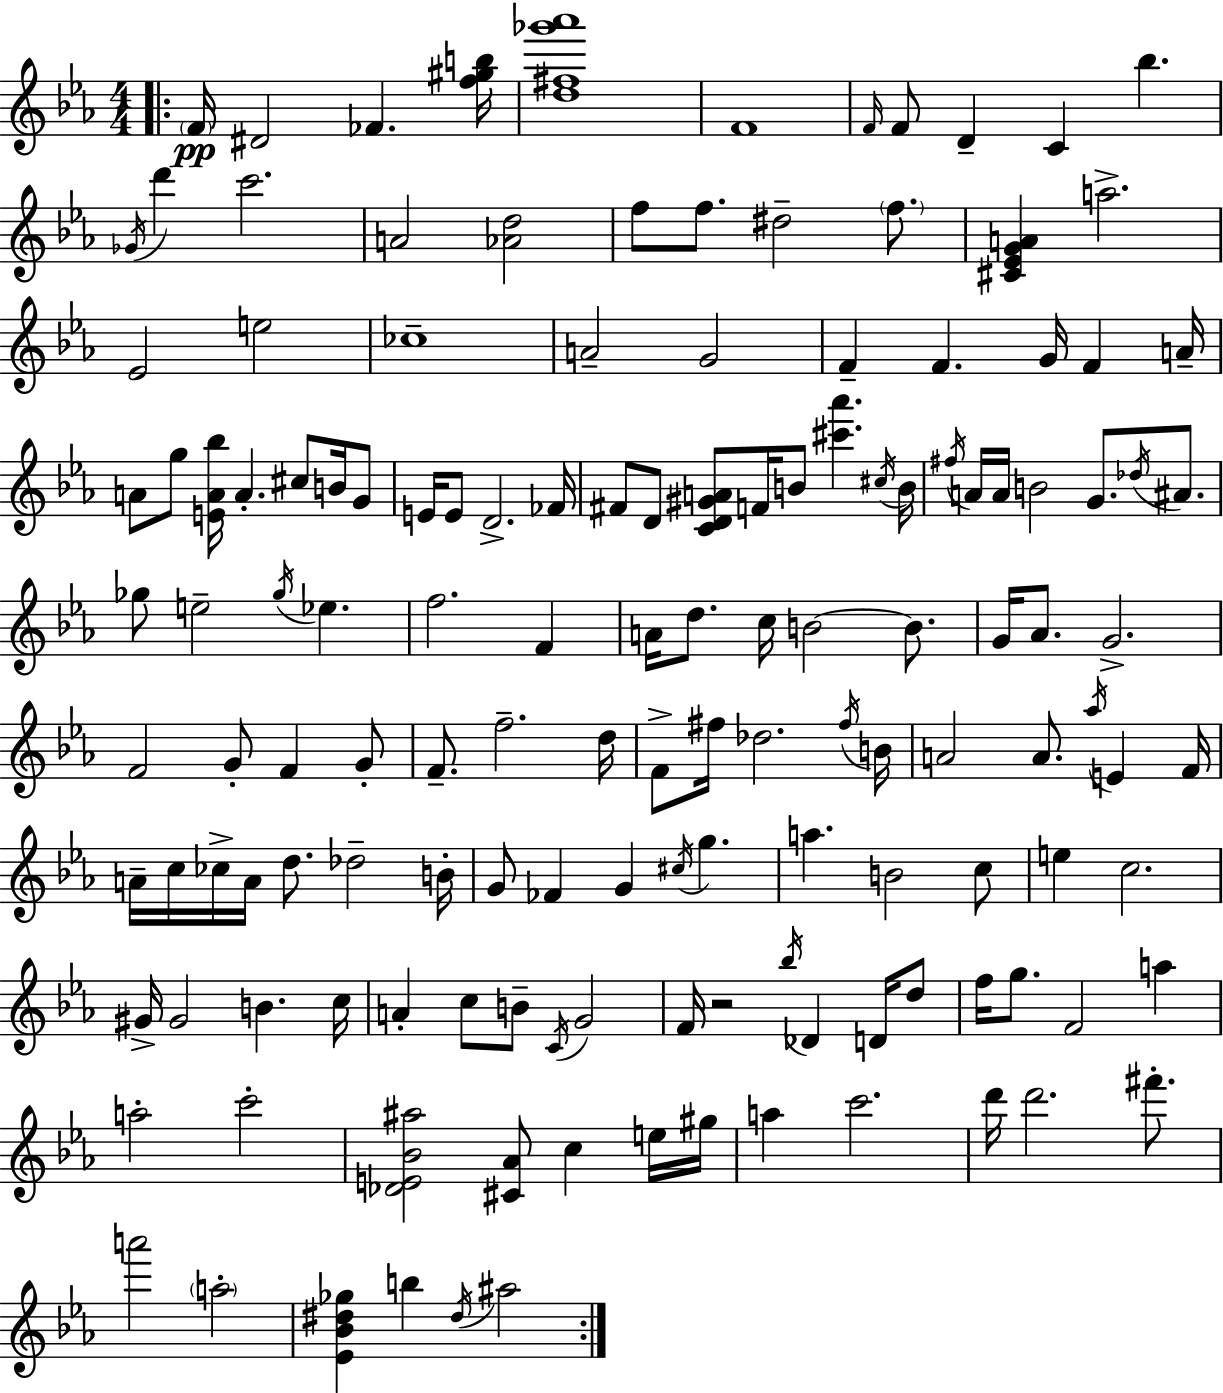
F4/s D#4/h Fb4/q. [F5,G#5,B5]/s [D5,F#5,Gb6,Ab6]/w F4/w {F4/s} F4/e D4/q C4/q Bb5/q. {Gb4/s} D6/q C6/h. A4/h [Ab4,D5]/h F5/e F5/e. D#5/h F5/e. [C#4,Eb4,G4,A4]/q A5/h. Eb4/h E5/h Cb5/w A4/h G4/h F4/q F4/q. G4/s F4/q A4/s A4/e G5/e [E4,A4,Bb5]/s A4/q. C#5/e B4/s G4/e E4/s E4/e D4/h. Fb4/s F#4/e D4/e [C4,D4,G#4,A4]/e F4/s B4/e [C#6,Ab6]/q. {C#5/s} B4/s {F#5/s} A4/s A4/s B4/h G4/e. {Db5/s} A#4/e. Gb5/e E5/h {Gb5/s} Eb5/q. F5/h. F4/q A4/s D5/e. C5/s B4/h B4/e. G4/s Ab4/e. G4/h. F4/h G4/e F4/q G4/e F4/e. F5/h. D5/s F4/e F#5/s Db5/h. {F#5/s} B4/s A4/h A4/e. {Ab5/s} E4/q F4/s A4/s C5/s Cb5/s A4/s D5/e. Db5/h B4/s G4/e Fb4/q G4/q {C#5/s} G5/q. A5/q. B4/h C5/e E5/q C5/h. G#4/s G#4/h B4/q. C5/s A4/q C5/e B4/e {C4/s} G4/h F4/s R/h {Bb5/s} Db4/q D4/s D5/e F5/s G5/e. F4/h A5/q A5/h C6/h [Db4,E4,Bb4,A#5]/h [C#4,Ab4]/e C5/q E5/s G#5/s A5/q C6/h. D6/s D6/h. F#6/e. A6/h A5/h [Eb4,Bb4,D#5,Gb5]/q B5/q {D#5/s} A#5/h